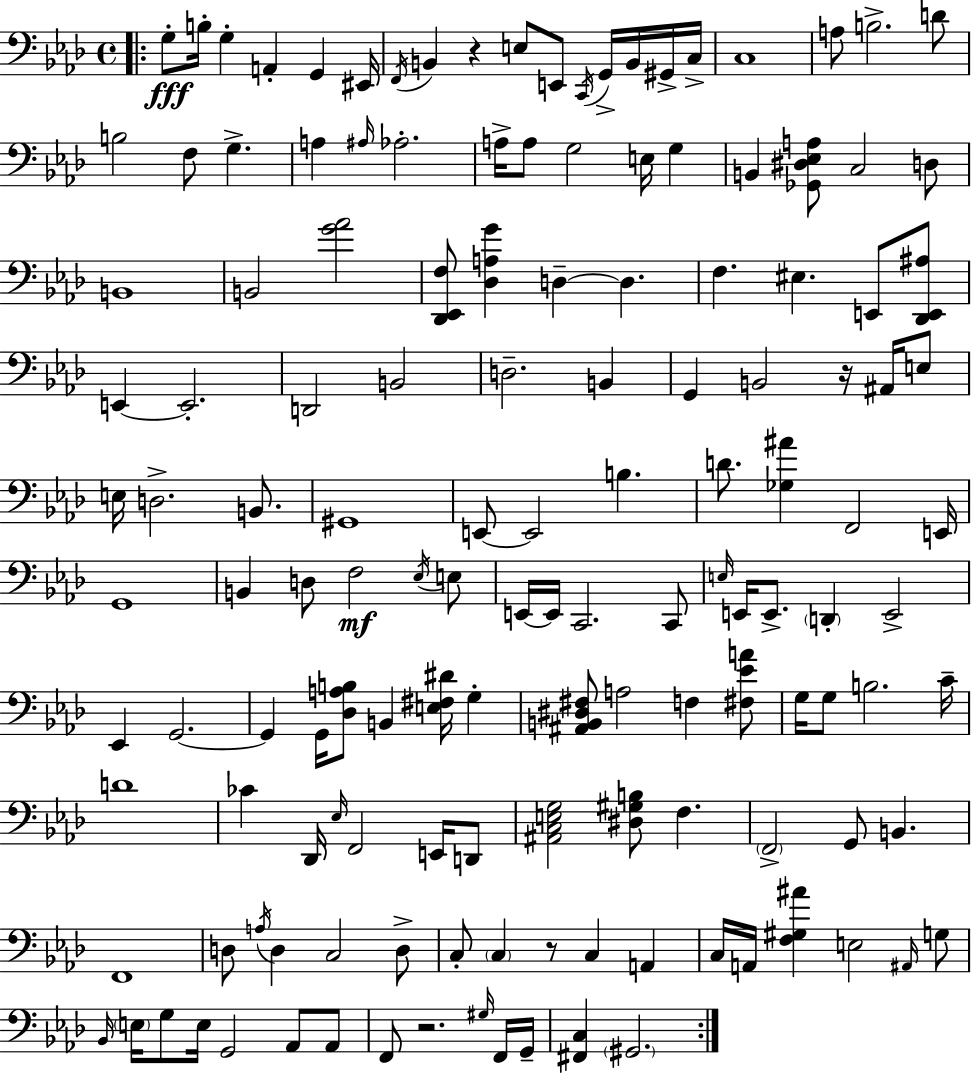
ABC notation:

X:1
T:
M:C
L:1/8
K:Ab clef=bass
|: !fff!.G, .=B,/2 .G,2 .=A,,2 G,,2 ^E,,/2 | {/F,,/2} =B,,2 z2 =E, =E,, {/C,,/2} !accent!G,,/2 =B,,/2 !accent!^G,,/2 !accent!C,/2 | C,8 | =A, !accent!=B,6 =D |
=B,4 F, !accent!G,3 | =A,2 {^A,/2} ._A,6 | !accent!=A,/2 =A, G,4 =E,/2 G,2 | =B,,2 [_G,,^D,E,=A,] C,4 =D, |
=B,,8 | =B,,4 [GA]4 | [D,,E,,F,] [D,=A,G]2 !tenuto!=D,2- =D,3 | F,3 ^E,3 =E,, [D,,=E,,^A,] |
=E,,2- .=E,,6 | =D,,4 =B,,4 | !tenuto!=D,6 =B,,2 | G,,2 =B,,4 z/2 ^A,,/2 =E, |
=E,/2 !accent!=D,6 =B,,3/2 | ^G,,8 | =E,,- =E,,4 =B,3 | =D3/2 [_G,^A]2 F,,4 =E,,/2 |
G,,8 | =B,,2 =D, !mf!F,4 {/E,/2} =E, | =E,,/2- =E,,/2 C,,6 C,, | {=E,/2} =E,,/2 !accent!=E,,3/2 .=D,,2 !accent!=E,,4 |
E,,2 G,,6- | G,,2 G,,/2 [D,=A,=B,] =B,,2 [=E,^F,^D]/2 .G,2 | [^A,,=B,,^D,^F,] =A,4 =F,2 [^F,E=A] | G,/2 G, =B,6 !tenuto!C/2 |
=D8 | _C2 D,,/2 {E,/2} F,,4 =E,,/2 =D,, | [^A,,C,=E,G,]4 [^D,^G,=B,] F,3 | !accent!F,,4 G,, =B,,3 |
F,,8 | =D, {/=A,/2} =D,2 C,4 !accent!=D, | .C, C,2 z C,2 =A,,2 | C,/2 =A,,/2 [F,^G,^A]2 =E,4 {^A,,/2} =G, |
{B,,/2} =E,/2 G, =E,/2 G,,4 A,, A,, | F,, z6 {^G,/2} F,,/2 !tenuto!=G,,/2 | [^F,,C,]2 ^G,,6 :|